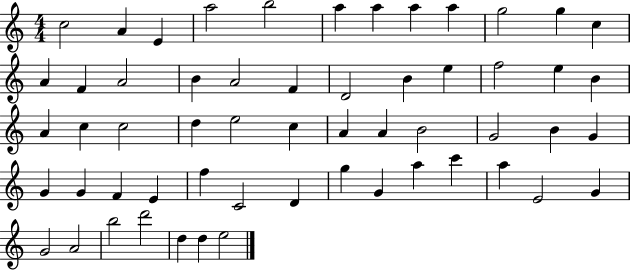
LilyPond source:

{
  \clef treble
  \numericTimeSignature
  \time 4/4
  \key c \major
  c''2 a'4 e'4 | a''2 b''2 | a''4 a''4 a''4 a''4 | g''2 g''4 c''4 | \break a'4 f'4 a'2 | b'4 a'2 f'4 | d'2 b'4 e''4 | f''2 e''4 b'4 | \break a'4 c''4 c''2 | d''4 e''2 c''4 | a'4 a'4 b'2 | g'2 b'4 g'4 | \break g'4 g'4 f'4 e'4 | f''4 c'2 d'4 | g''4 g'4 a''4 c'''4 | a''4 e'2 g'4 | \break g'2 a'2 | b''2 d'''2 | d''4 d''4 e''2 | \bar "|."
}